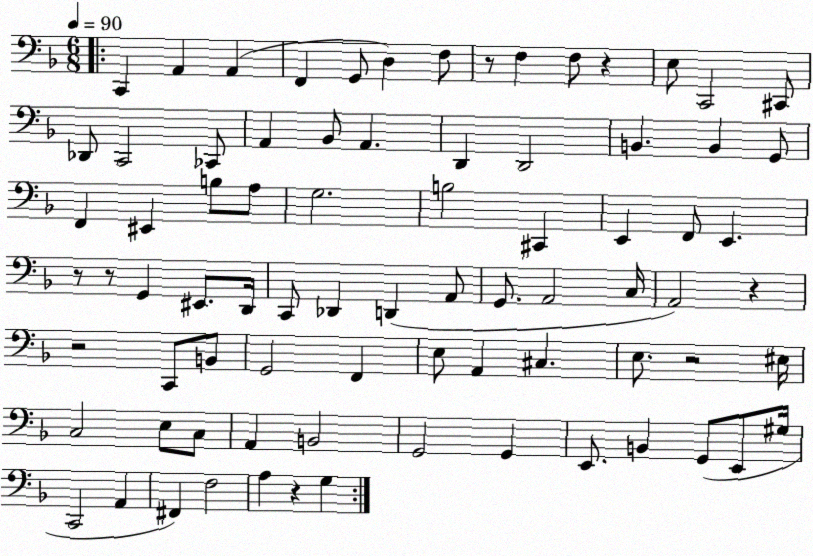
X:1
T:
M:6/8
L:1/8
Q:1/4=90
K:F clef=bass
|: C,,2 A,,2 (A,,2 | F,,2 G,, D,2) F, | z F,2 F, z2 | E, C,,4 ^C,, |
_D,, C,,4 _C,, | A,,2 B,, A,,3 | D,,2 D,,4 | =B,,3 =B,,2 G,, |
F,,2 ^E,,2 =B, A, | G,6 | =B,4 ^C,,2 | E,,2 F,, E,,3 |
z z G,,2 ^E,,3/2 D,,/2 | C,, _D,,2 (=D,,2 A,, | G,,3/2 A,,4 C,/2 | A,,4) z2 |
z4 C,, =B,, | G,,4 F,,2 | E, A,,2 ^C,3 | E,3/2 z4 ^E,/2 |
C,4 E, C, | A,,2 =B,,4 | G,,4 G,,2 | E,,3/2 =B,,2 (G,, E,, ^G,/2 |
C,,4 A,,2 | ^F,,2) =F,4 | A,2 z2 G,2 :|